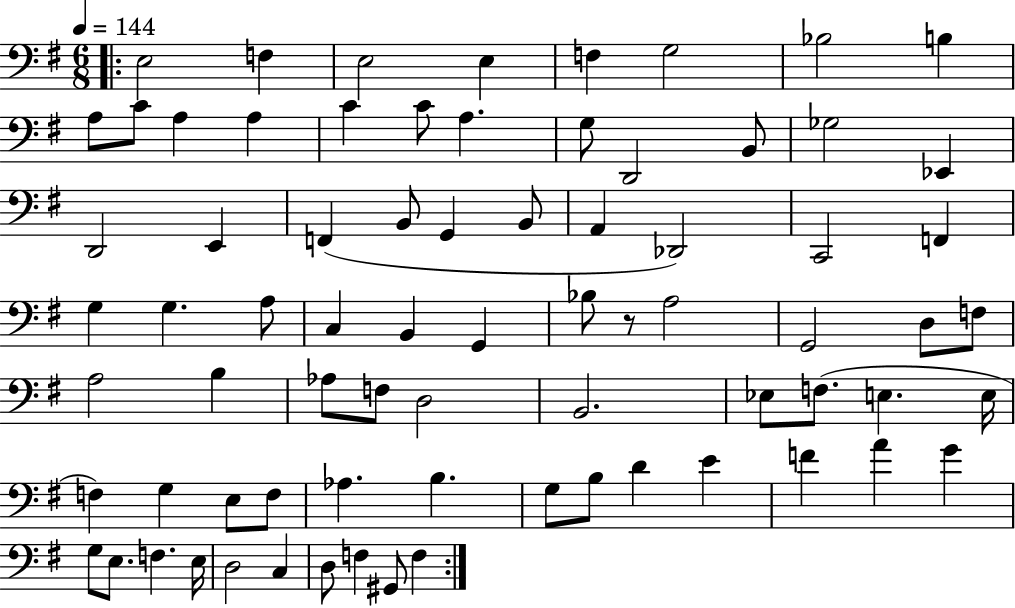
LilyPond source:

{
  \clef bass
  \numericTimeSignature
  \time 6/8
  \key g \major
  \tempo 4 = 144
  \repeat volta 2 { \bar ".|:" e2 f4 | e2 e4 | f4 g2 | bes2 b4 | \break a8 c'8 a4 a4 | c'4 c'8 a4. | g8 d,2 b,8 | ges2 ees,4 | \break d,2 e,4 | f,4( b,8 g,4 b,8 | a,4 des,2) | c,2 f,4 | \break g4 g4. a8 | c4 b,4 g,4 | bes8 r8 a2 | g,2 d8 f8 | \break a2 b4 | aes8 f8 d2 | b,2. | ees8 f8.( e4. e16 | \break f4) g4 e8 f8 | aes4. b4. | g8 b8 d'4 e'4 | f'4 a'4 g'4 | \break g8 e8. f4. e16 | d2 c4 | d8 f4 gis,8 f4 | }
}